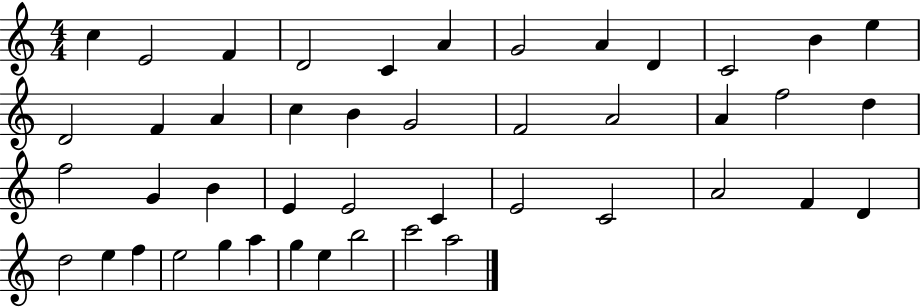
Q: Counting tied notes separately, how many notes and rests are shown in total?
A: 45